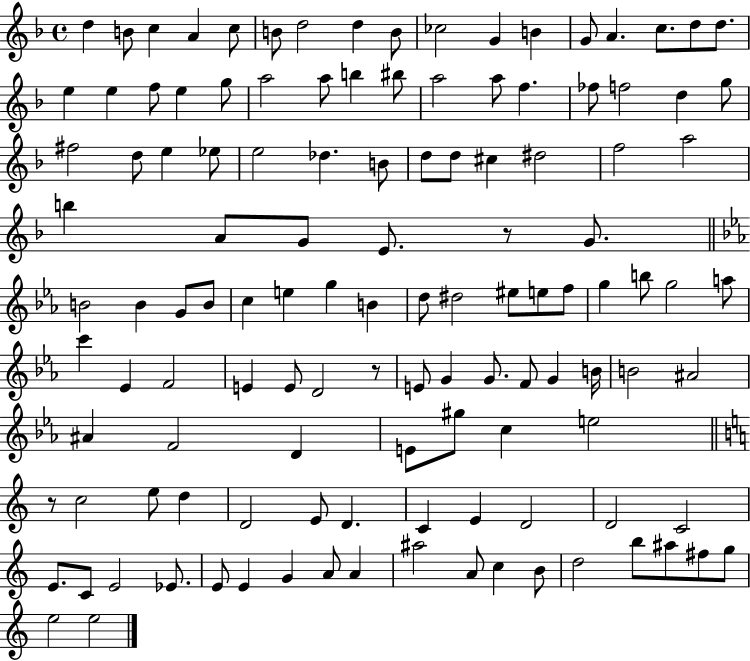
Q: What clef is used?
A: treble